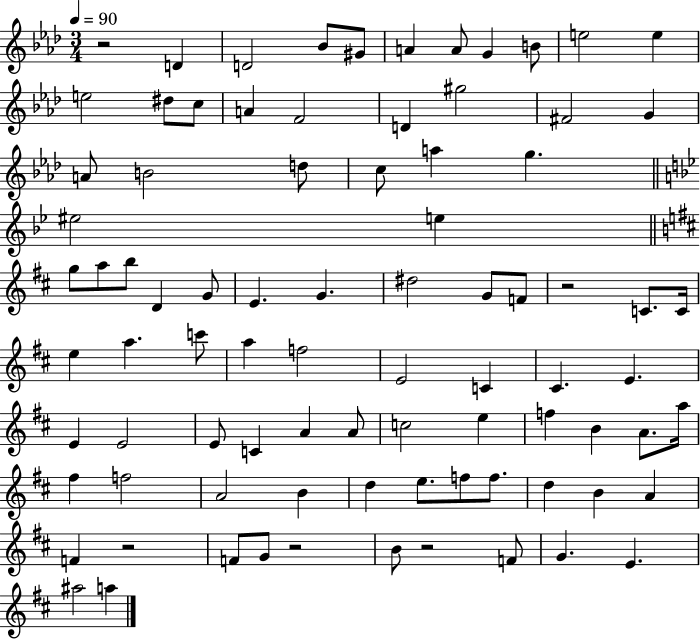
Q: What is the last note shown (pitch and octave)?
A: A5